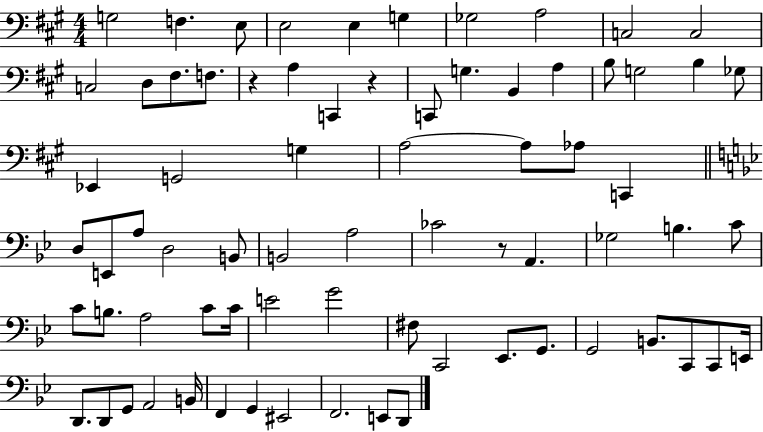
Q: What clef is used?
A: bass